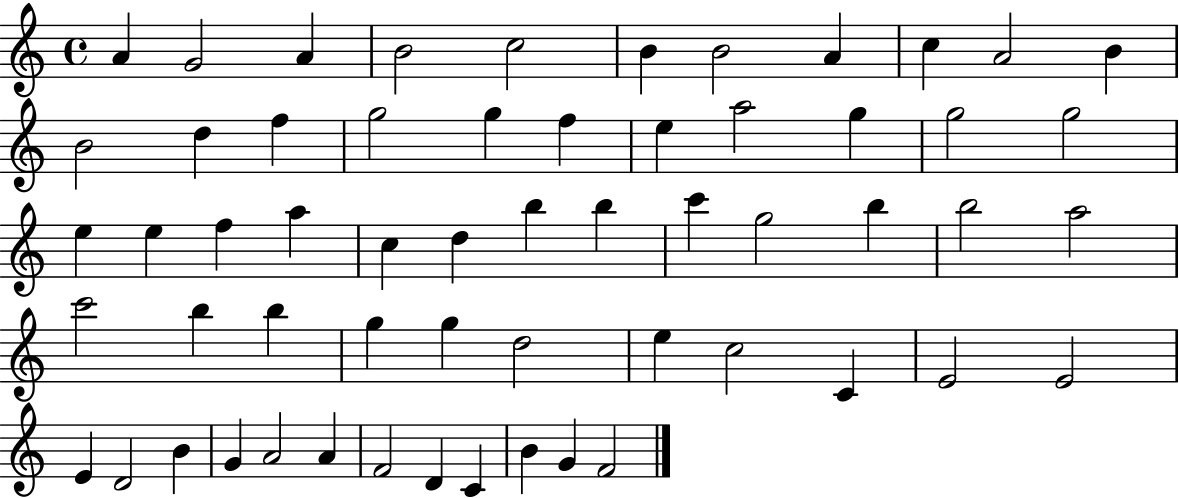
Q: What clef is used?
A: treble